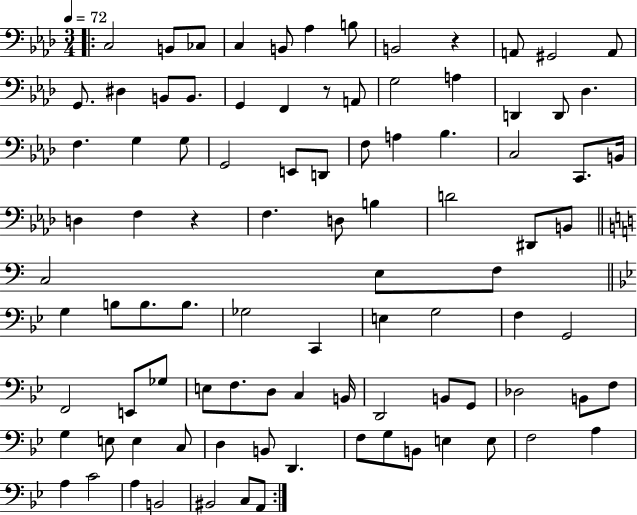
X:1
T:
M:3/4
L:1/8
Q:1/4=72
K:Ab clef=bass
|: C,4 =B,, _C, | C,2 =B,, A,2 =B, | =B,,4 z2 | =A,, ^G,,4 =A,, |
G,,3/2 ^D,2 =B,, =B,,3/2 | G,,2 F,,2 z =A,, | G,4 =A,2 | =D,,2 =D,, _D,3 |
F,3 G,2 G, | G,,4 =E,, =D,, | F, =A,2 B,3 | C,4 C,,3/2 =B,,/2 |
=D,2 F,2 z2 | F,3 =D, =B,2 | =D4 ^D,, =B,, ||
K:C clef=bass
C,4 E, F, ||
K:Bb clef=bass
G,2 =B, =B,3/2 =B,3/2 | _G,4 C,,2 | =E,2 G,4 | F,2 G,,4 |
F,,4 =E,, _G, | =E, F,3/2 D, C,2 =B,,/2 | D,,4 =B,, G,, | _D,4 =B,, F, |
G,2 =E, =E,2 C, | D,2 =B,, D,,3 | F, G, =B,, =E,2 =E, | F,4 A,2 |
A,2 C4 | A,2 =B,,4 | ^B,,4 C, A,, :|